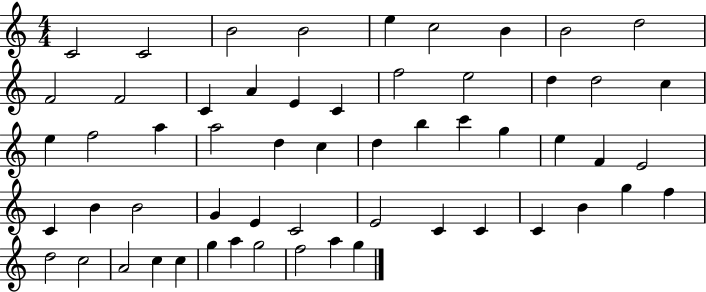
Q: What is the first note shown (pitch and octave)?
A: C4